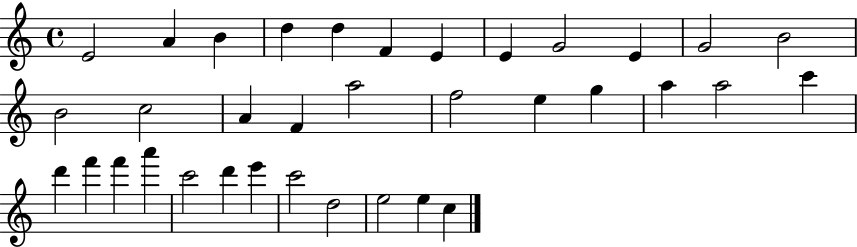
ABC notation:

X:1
T:
M:C
L:1/8
K:C
E4 A2 B2 | d2 d2 F2 E2 | E2 G4 E2 | G4 B4 |
B4 c4 | A2 F2 a4 | f4 e2 g2 | a2 a4 c'2 |
d'2 f'2 f'2 a'2 | c'4 d'2 e'2 | c'4 d4 | e4 e2 c2 |]